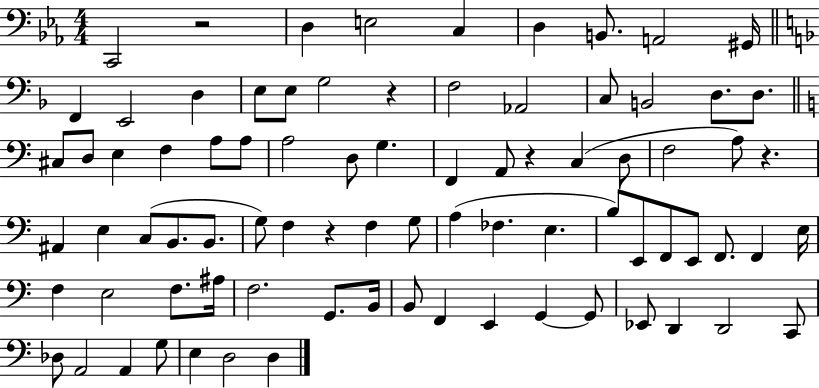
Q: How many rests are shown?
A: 5